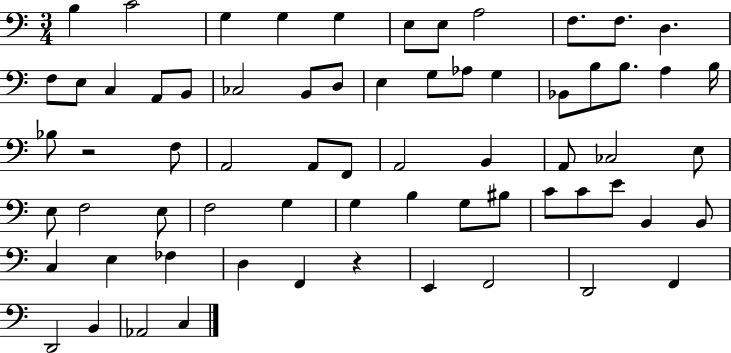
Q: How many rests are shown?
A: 2